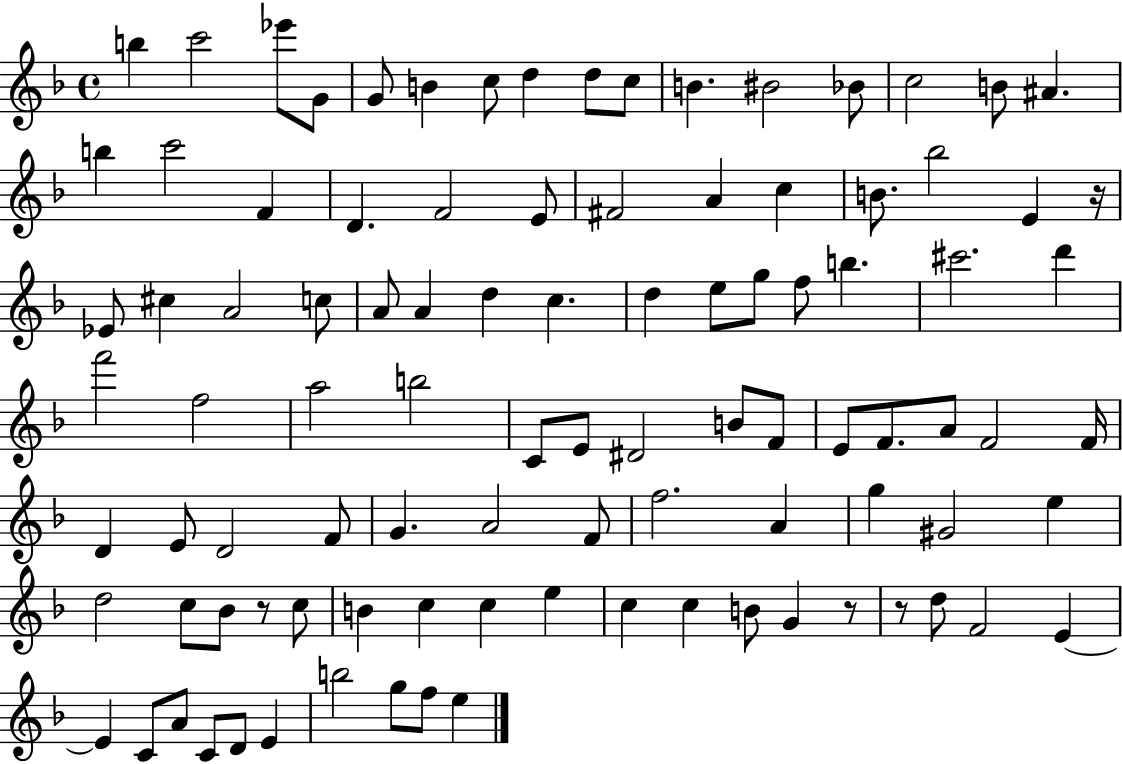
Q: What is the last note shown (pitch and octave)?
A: E5